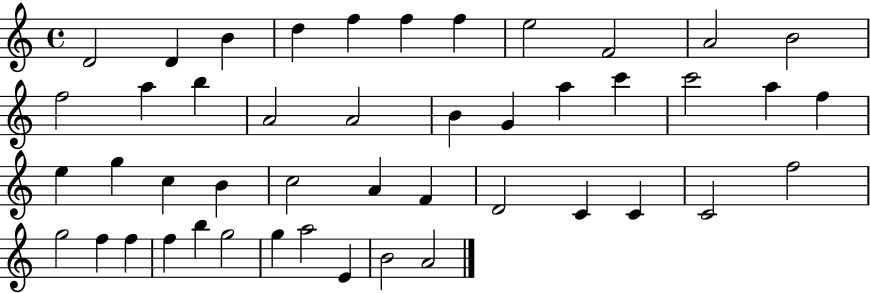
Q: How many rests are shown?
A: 0